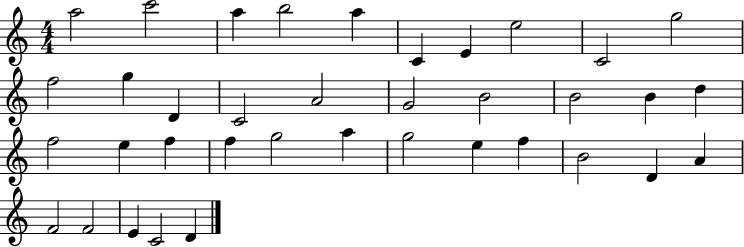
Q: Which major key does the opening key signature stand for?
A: C major